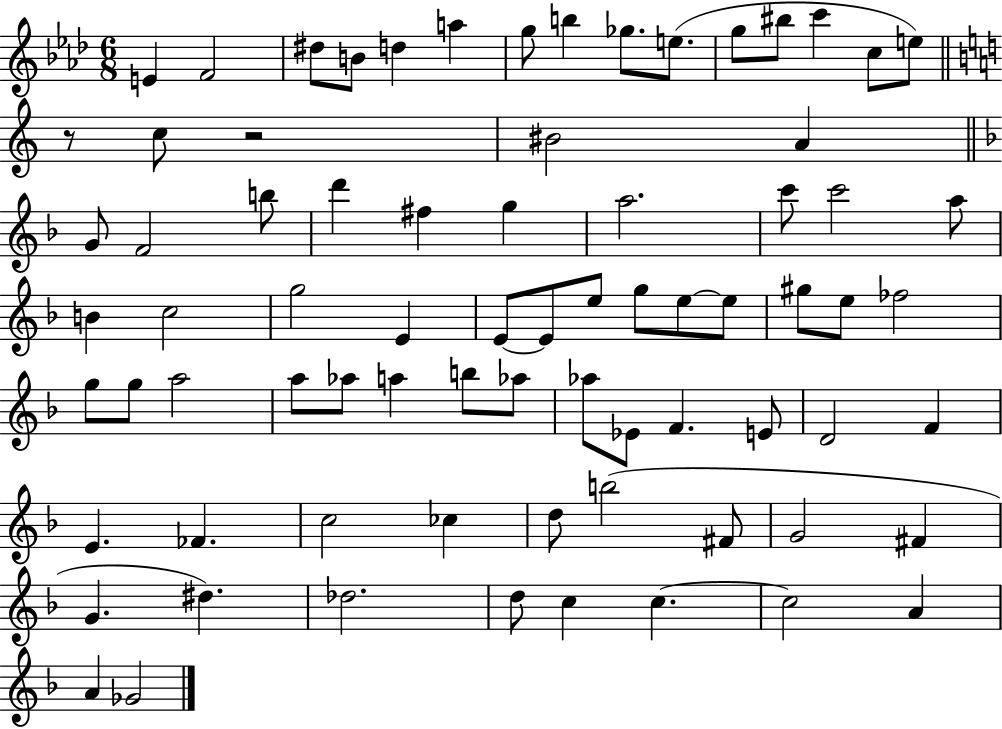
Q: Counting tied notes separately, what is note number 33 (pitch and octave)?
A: E4